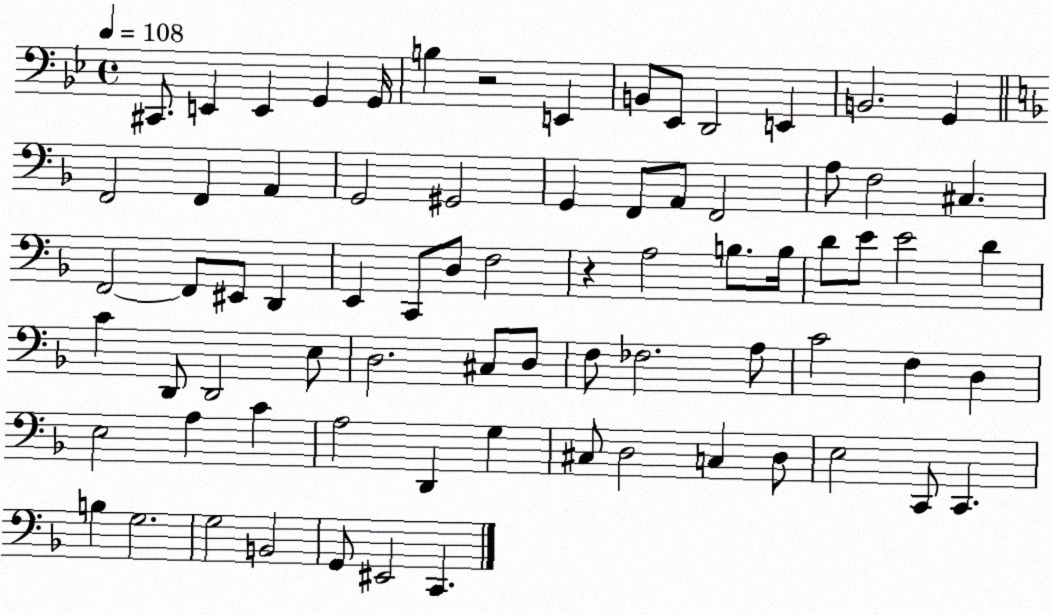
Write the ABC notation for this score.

X:1
T:
M:C
L:1/8
Q:1/4=108
K:Bb clef=bass
^C,,3/2 =E,,2 =E,,2 G,,2 G,,/2 | =B,2 z4 =E,,2 | =B,, E,, D,,4 =E,,2 | =B,,6 G,,2 ||
K:F clef=bass
F,,4 F,,2 A,,2 | G,,4 ^G,,4 | G,,2 F,, A,, F,,4 | A, F,4 ^C,3 |
F,,4- F,, ^E,, D,,2 | E,,2 C,, D, F,4 | z2 A,4 =B,3/2 =B,/2 | D E E4 D2 |
C2 D,, D,,4 E, | D,6 ^C, D, | F, _F,6 A, | C4 F,2 D,2 |
E,4 A,2 C2 | A,4 D,,2 G,2 | ^C, D,4 =C,2 D, | E,4 C,, C,,3 |
=B,2 G,6 | G,4 =B,,4 | G,, ^E,,4 C,,3 |]